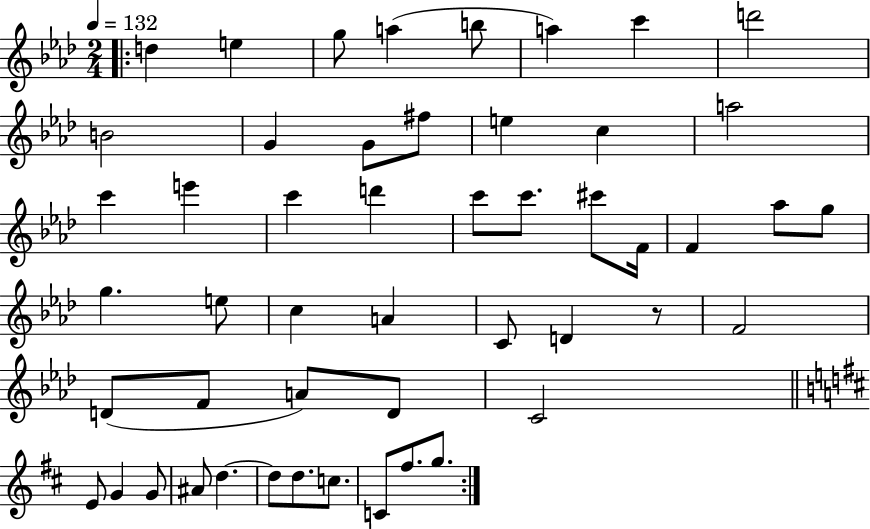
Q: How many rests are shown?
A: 1